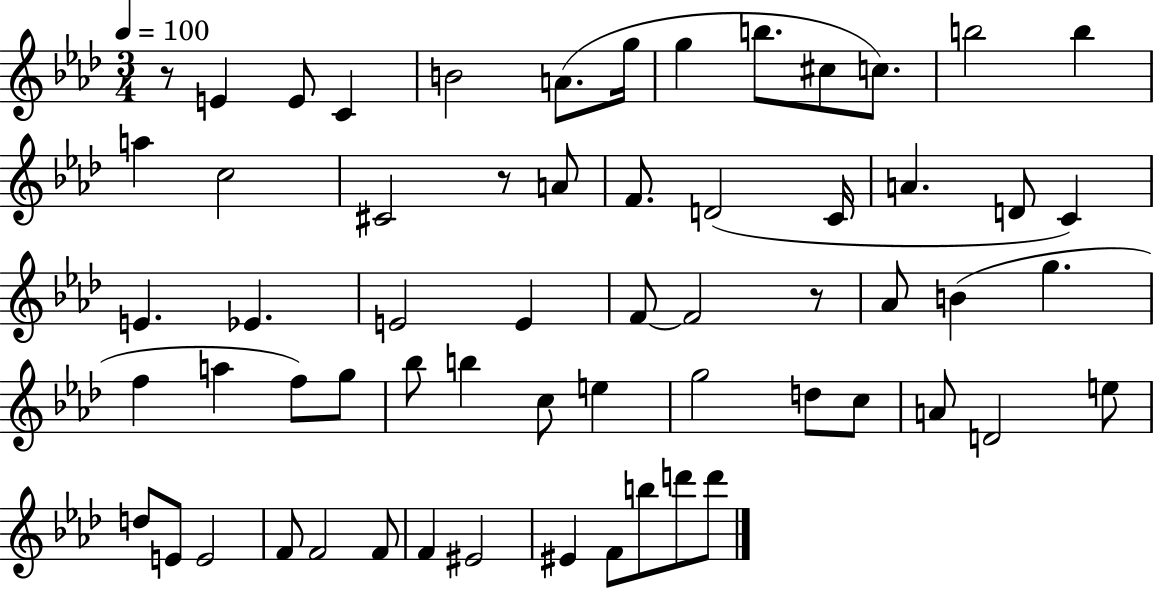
{
  \clef treble
  \numericTimeSignature
  \time 3/4
  \key aes \major
  \tempo 4 = 100
  r8 e'4 e'8 c'4 | b'2 a'8.( g''16 | g''4 b''8. cis''8 c''8.) | b''2 b''4 | \break a''4 c''2 | cis'2 r8 a'8 | f'8. d'2( c'16 | a'4. d'8 c'4) | \break e'4. ees'4. | e'2 e'4 | f'8~ f'2 r8 | aes'8 b'4( g''4. | \break f''4 a''4 f''8) g''8 | bes''8 b''4 c''8 e''4 | g''2 d''8 c''8 | a'8 d'2 e''8 | \break d''8 e'8 e'2 | f'8 f'2 f'8 | f'4 eis'2 | eis'4 f'8 b''8 d'''8 d'''8 | \break \bar "|."
}